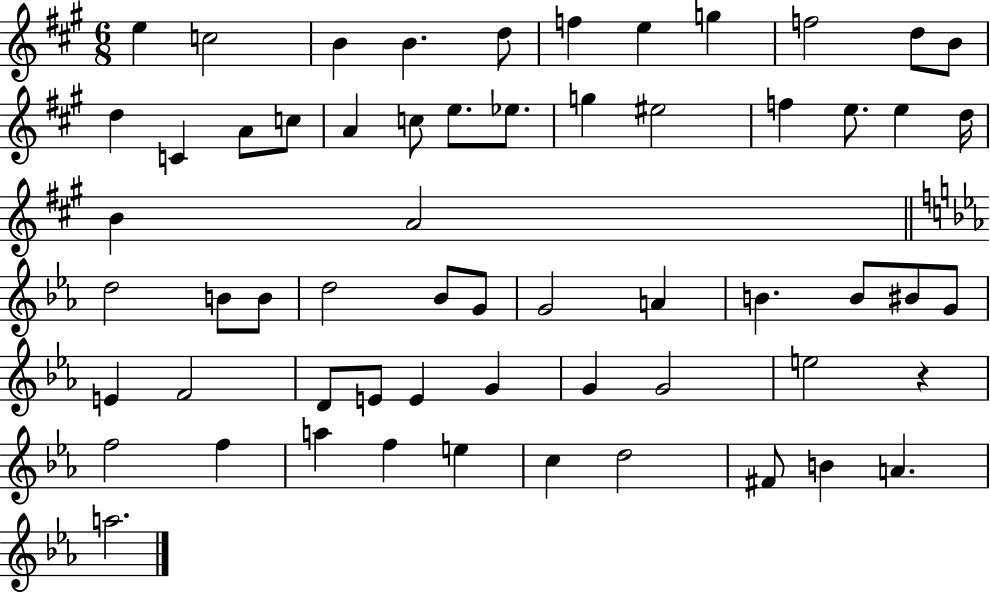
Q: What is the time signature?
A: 6/8